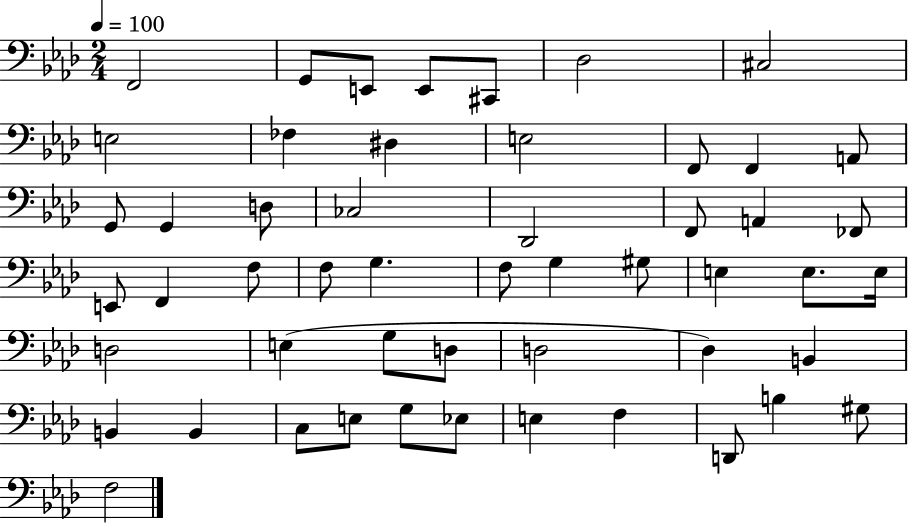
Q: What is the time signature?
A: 2/4